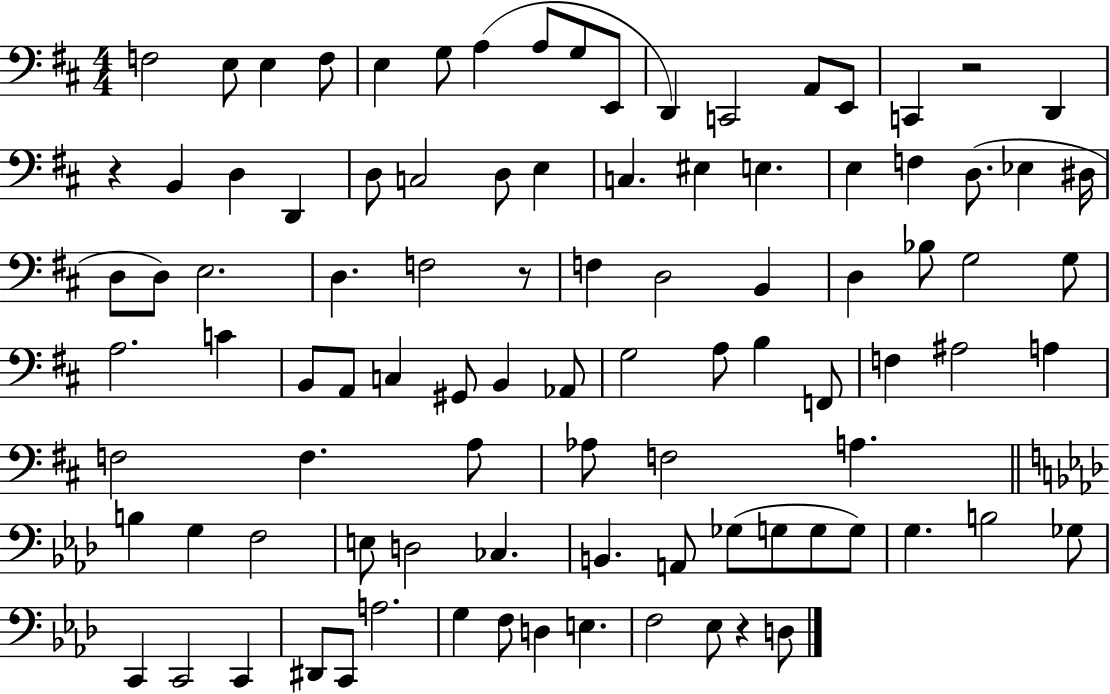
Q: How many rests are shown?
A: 4